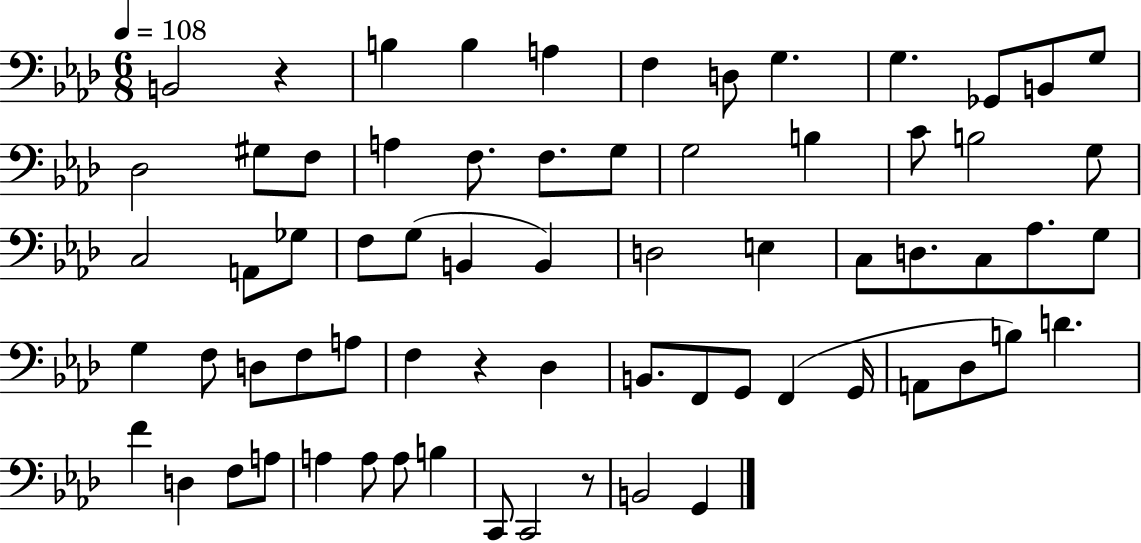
B2/h R/q B3/q B3/q A3/q F3/q D3/e G3/q. G3/q. Gb2/e B2/e G3/e Db3/h G#3/e F3/e A3/q F3/e. F3/e. G3/e G3/h B3/q C4/e B3/h G3/e C3/h A2/e Gb3/e F3/e G3/e B2/q B2/q D3/h E3/q C3/e D3/e. C3/e Ab3/e. G3/e G3/q F3/e D3/e F3/e A3/e F3/q R/q Db3/q B2/e. F2/e G2/e F2/q G2/s A2/e Db3/e B3/e D4/q. F4/q D3/q F3/e A3/e A3/q A3/e A3/e B3/q C2/e C2/h R/e B2/h G2/q